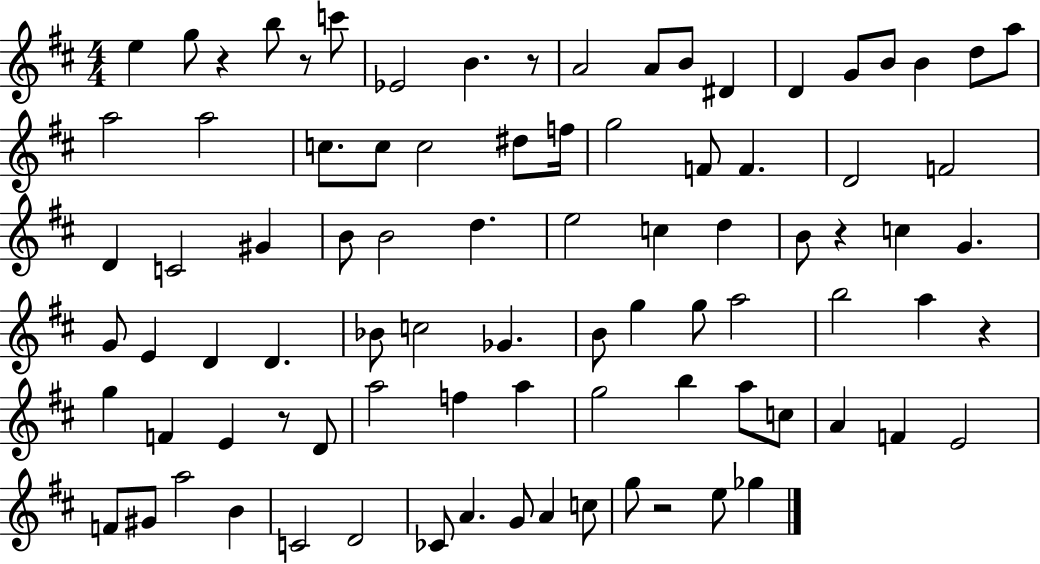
E5/q G5/e R/q B5/e R/e C6/e Eb4/h B4/q. R/e A4/h A4/e B4/e D#4/q D4/q G4/e B4/e B4/q D5/e A5/e A5/h A5/h C5/e. C5/e C5/h D#5/e F5/s G5/h F4/e F4/q. D4/h F4/h D4/q C4/h G#4/q B4/e B4/h D5/q. E5/h C5/q D5/q B4/e R/q C5/q G4/q. G4/e E4/q D4/q D4/q. Bb4/e C5/h Gb4/q. B4/e G5/q G5/e A5/h B5/h A5/q R/q G5/q F4/q E4/q R/e D4/e A5/h F5/q A5/q G5/h B5/q A5/e C5/e A4/q F4/q E4/h F4/e G#4/e A5/h B4/q C4/h D4/h Cb4/e A4/q. G4/e A4/q C5/e G5/e R/h E5/e Gb5/q